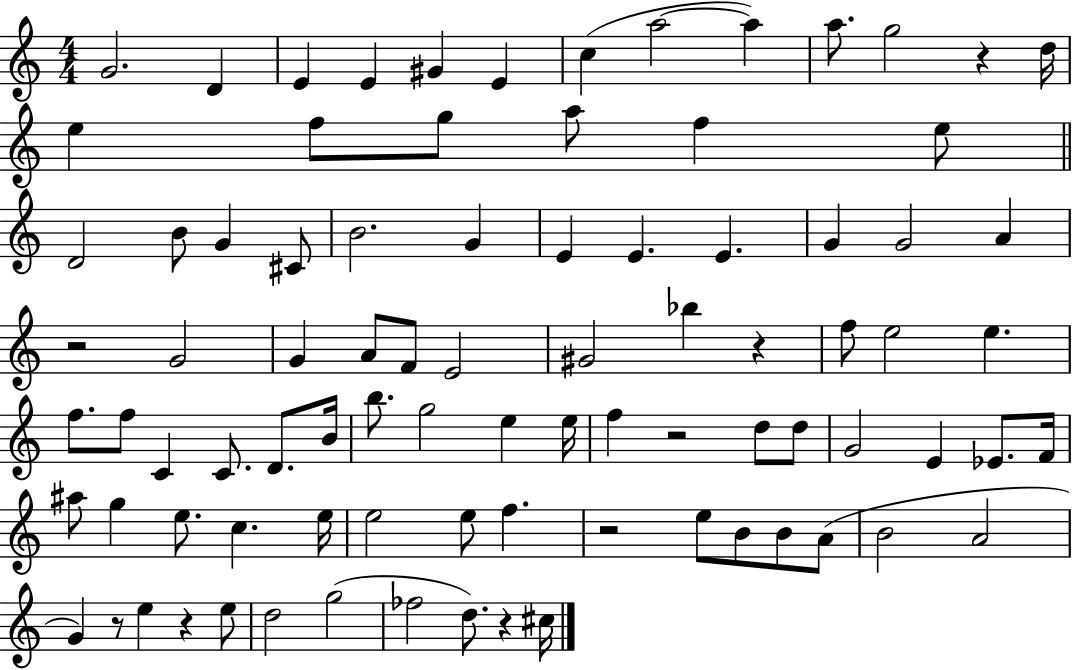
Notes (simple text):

G4/h. D4/q E4/q E4/q G#4/q E4/q C5/q A5/h A5/q A5/e. G5/h R/q D5/s E5/q F5/e G5/e A5/e F5/q E5/e D4/h B4/e G4/q C#4/e B4/h. G4/q E4/q E4/q. E4/q. G4/q G4/h A4/q R/h G4/h G4/q A4/e F4/e E4/h G#4/h Bb5/q R/q F5/e E5/h E5/q. F5/e. F5/e C4/q C4/e. D4/e. B4/s B5/e. G5/h E5/q E5/s F5/q R/h D5/e D5/e G4/h E4/q Eb4/e. F4/s A#5/e G5/q E5/e. C5/q. E5/s E5/h E5/e F5/q. R/h E5/e B4/e B4/e A4/e B4/h A4/h G4/q R/e E5/q R/q E5/e D5/h G5/h Fb5/h D5/e. R/q C#5/s